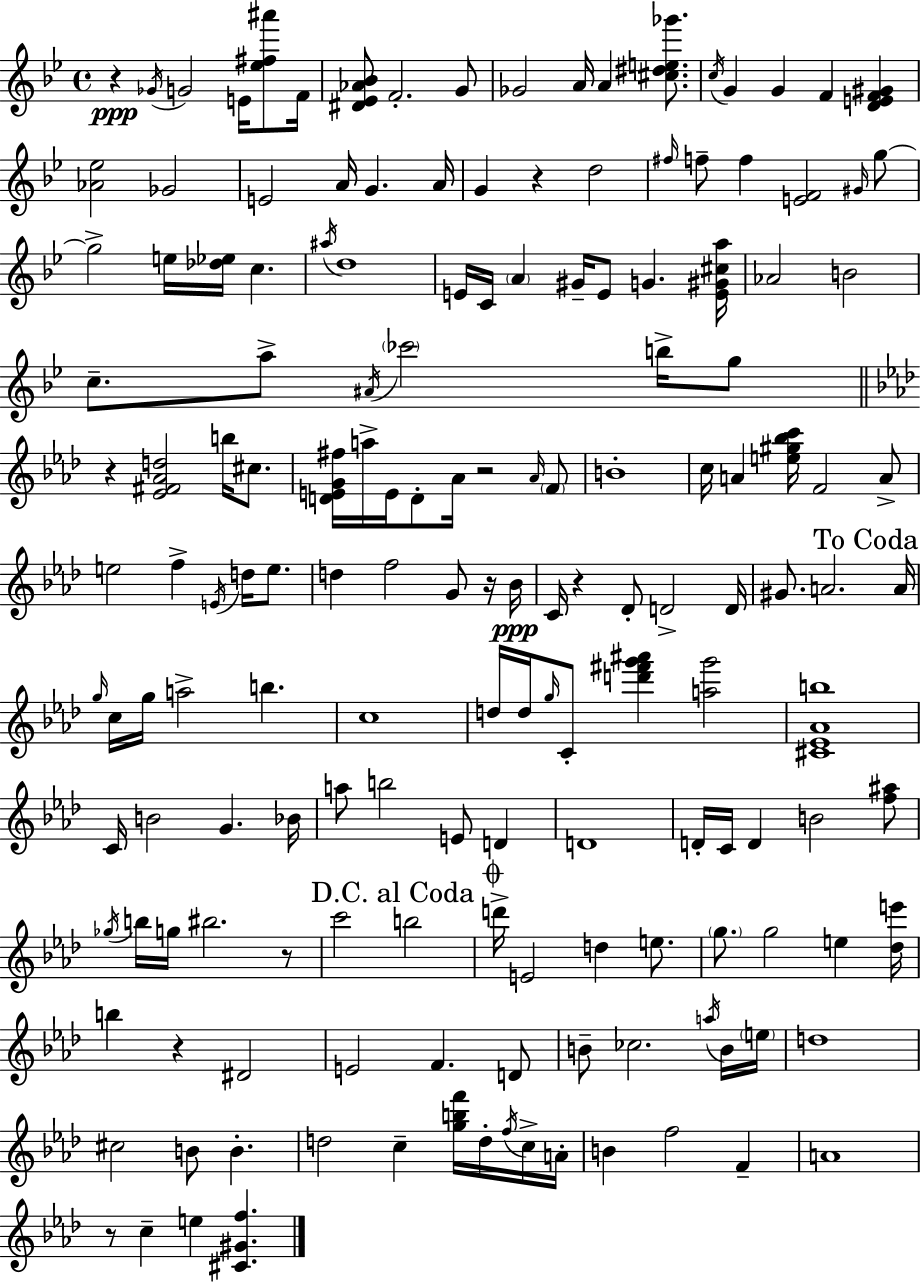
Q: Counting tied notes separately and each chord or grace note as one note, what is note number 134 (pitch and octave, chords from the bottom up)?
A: B4